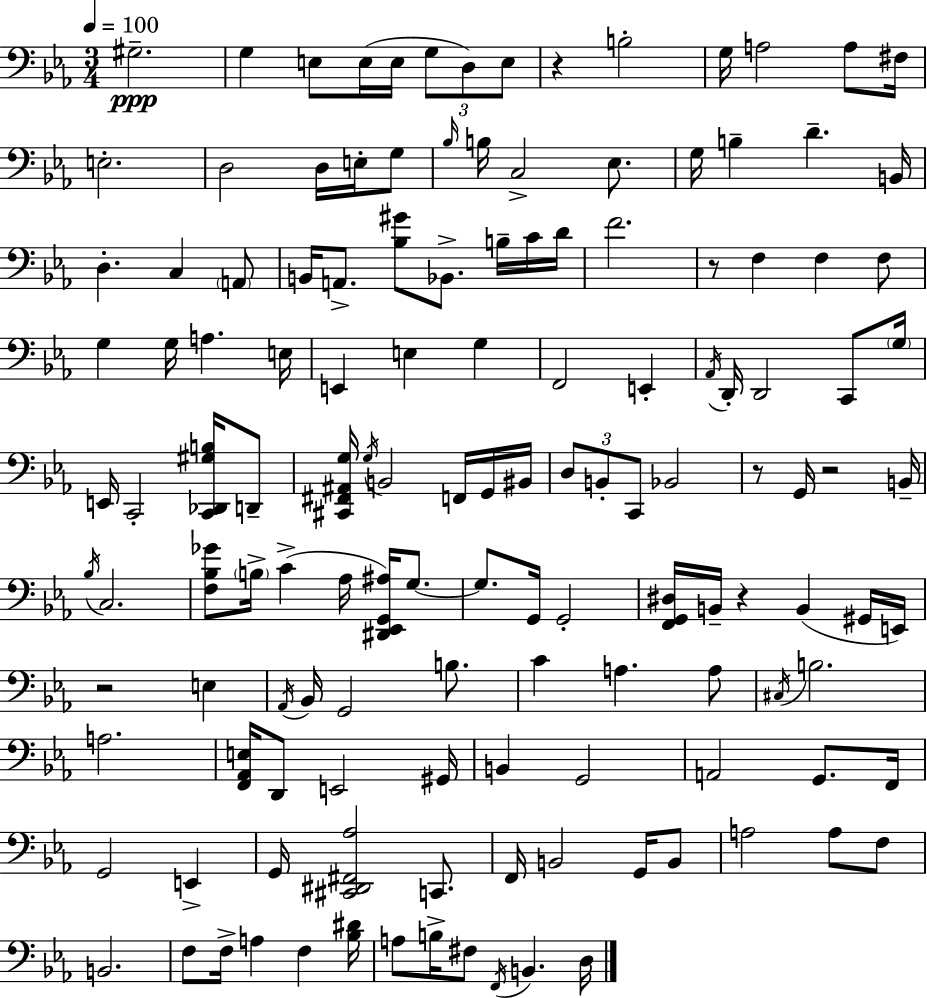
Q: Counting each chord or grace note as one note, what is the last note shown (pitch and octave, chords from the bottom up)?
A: D3